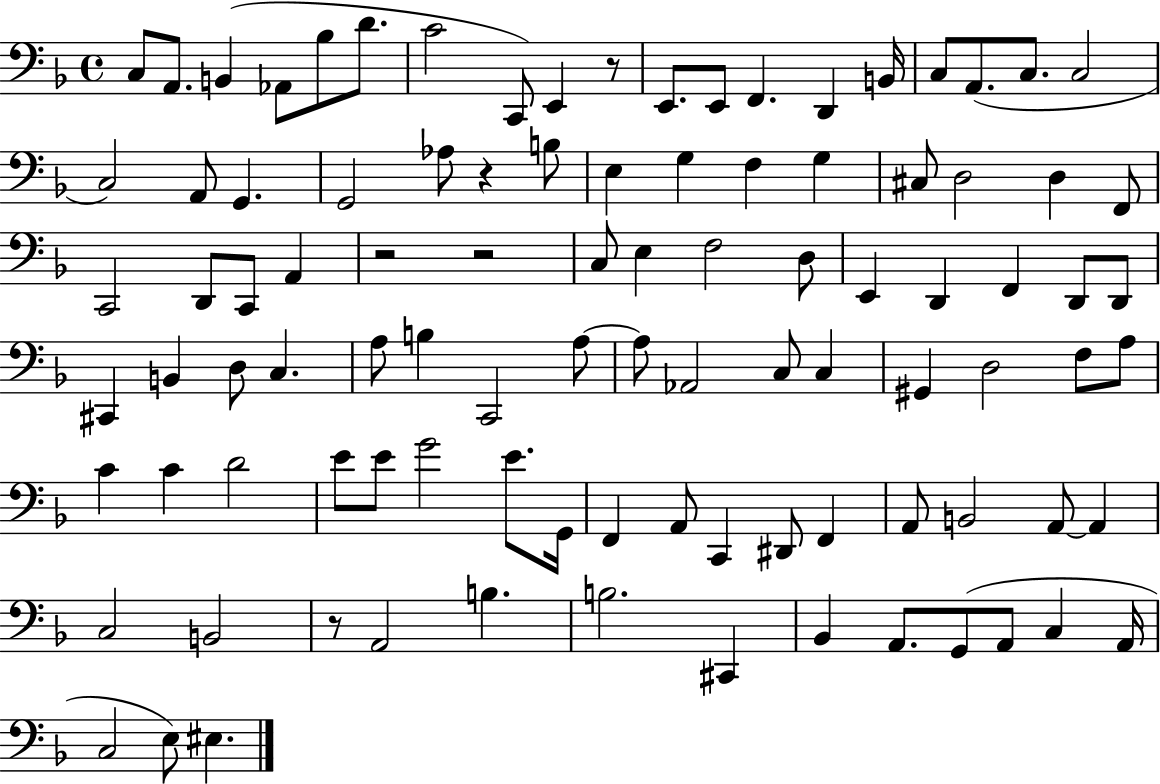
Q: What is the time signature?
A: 4/4